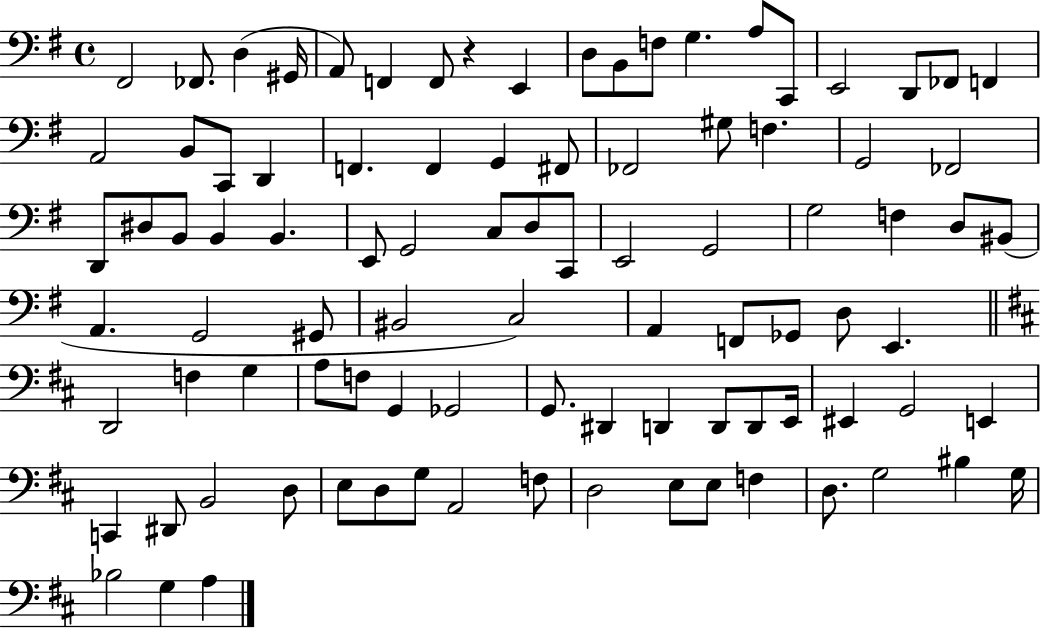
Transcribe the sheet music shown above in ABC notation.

X:1
T:
M:C
L:1/8
K:G clef=bass
F,,4 _F,,3/2 (D,2 ^G,,/2 | A,,) =F,,2 =F,, z2 E,,2 | D, B,, =F, G,3 A, C,, | E,,4 D,, _F,, =F,,2 |
A,,4 B,, C,, D,,2 | =F,,3 =F,,2 G,,2 ^F,, | _F,,4 ^G, =F,3 | G,,4 _F,,4 |
D,, ^D, B,, B,,2 B,,3 | E,, G,,4 C, D, C,, | E,,4 G,,4 | G,4 =F,2 D, (^B,, |
A,,3 G,,4 ^G,, | ^B,,4 C,4) | A,,2 =F,, _G,, D, E,,3 ||
K:Bm clef=bass
D,,4 =F,2 G,2 | A, =F, G,,2 _G,,4 | G,,3/2 ^D,,2 =D,,2 =D,, =D,, E,,/2 | ^E,,2 G,,4 =E,,2 |
=C,,2 ^D,, B,,4 =D, | E, D, G, A,,4 =F, | D,4 E, E, =F,2 | D,3/2 G,4 ^B,2 G,/2 |
_B,4 G,2 A,2 |]